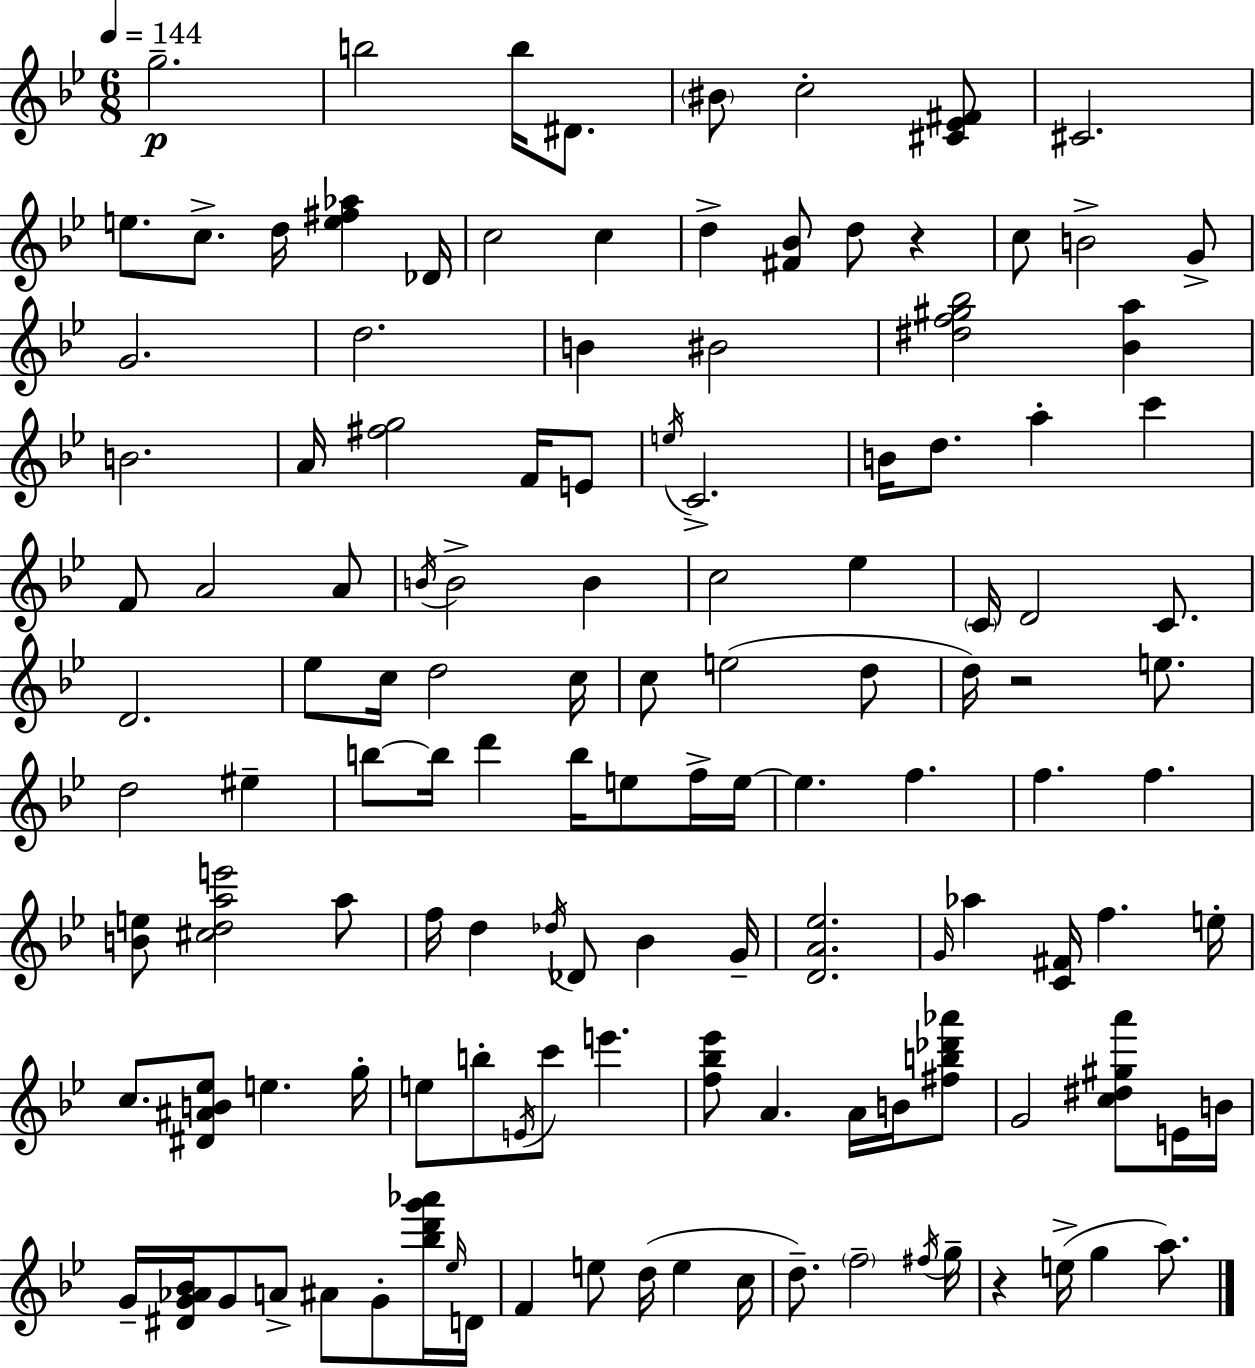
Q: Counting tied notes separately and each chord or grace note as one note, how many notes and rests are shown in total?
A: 129